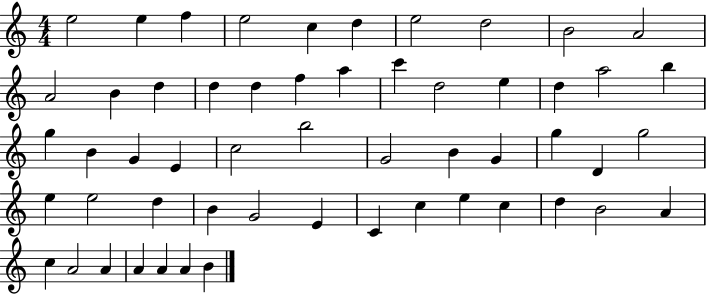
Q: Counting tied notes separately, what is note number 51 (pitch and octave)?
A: A4